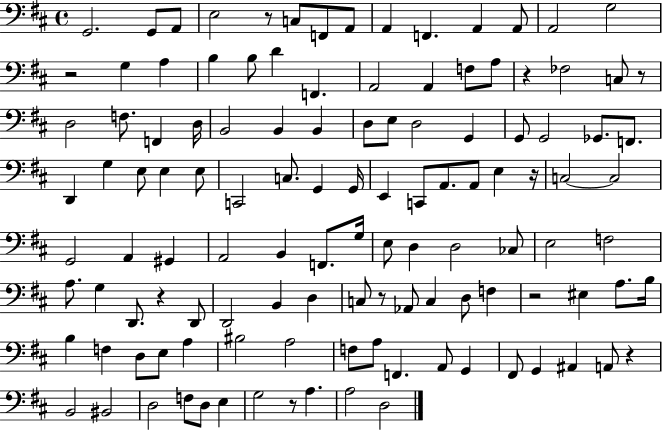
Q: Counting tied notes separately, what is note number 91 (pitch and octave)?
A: A3